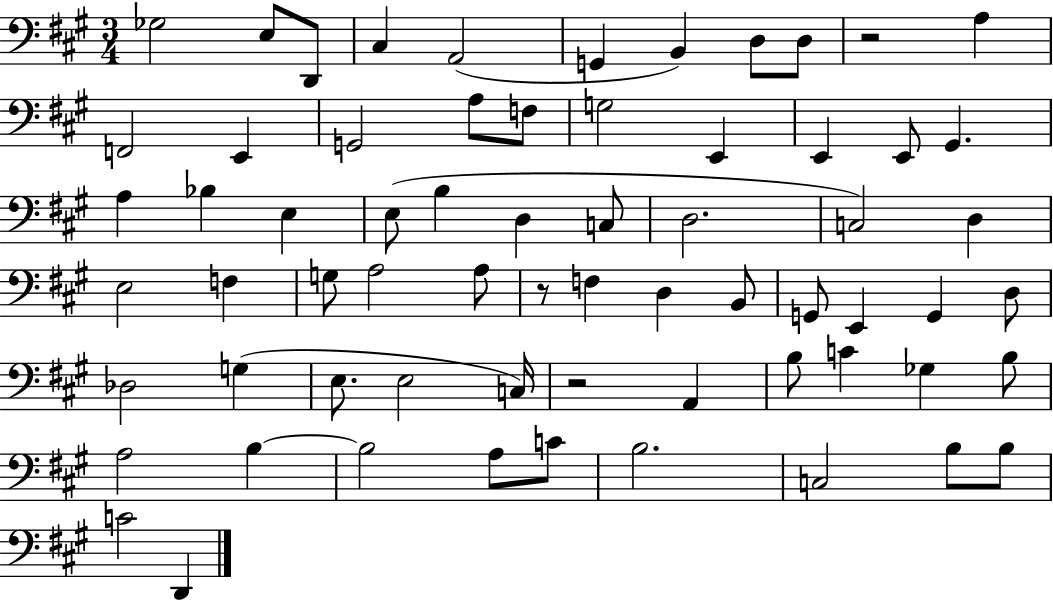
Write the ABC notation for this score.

X:1
T:
M:3/4
L:1/8
K:A clef=bass
_G,4 E, D,, | C,2 (A,,4 | =G,,2 B,,2) D, D, | z4 A,2 |
=F,,4 E,,2 | =G,,4 A, =F, | =G,4 E,,2 | E,,2 E,, G,,3 |
A,2 _B,2 E,2 | (E, B,2 D,2 =C, | D,6 | =C,4) D,2 |
E,4 =F,2 | =G, A,4 A, | z =F,2 D,2 B,, | =G,, E,,2 =G,,2 D, |
_D,4 (=G,2 | E,3/2 E,4 =C,/2) | z4 A,,2 | B, =C2 _G,2 B, |
A,4 B,2- | B,4 A, =C | B,6 | =C,4 B, B, |
=C4 D,,2 |]